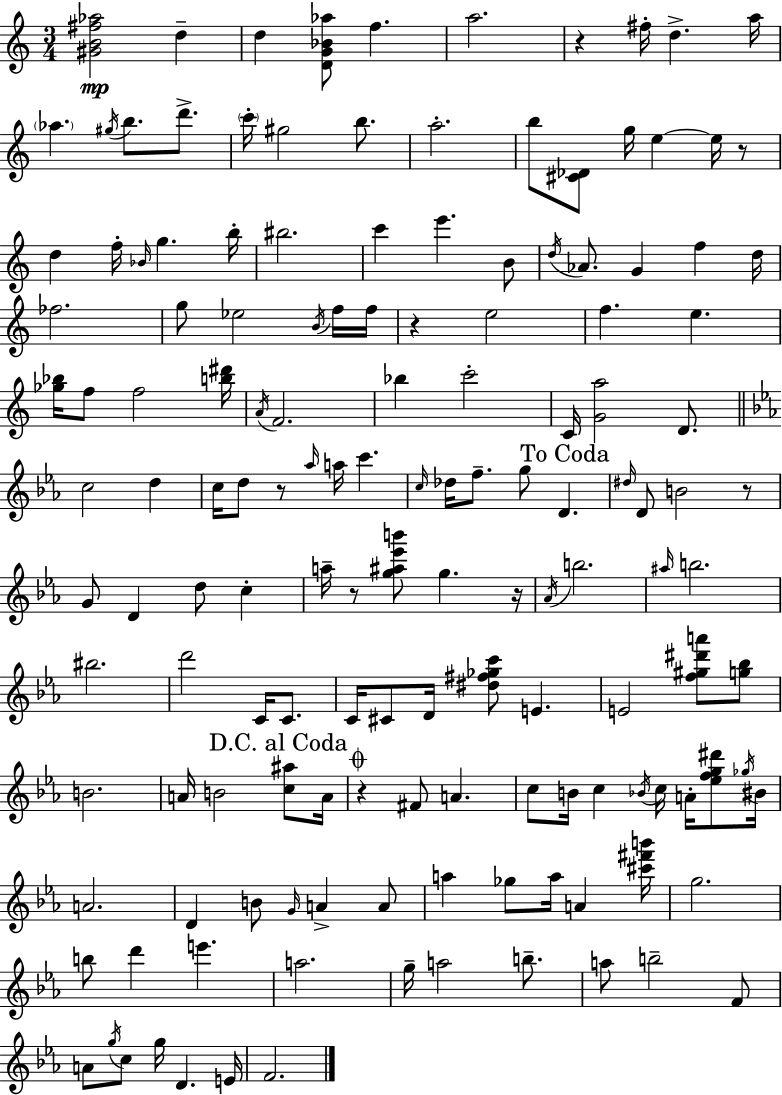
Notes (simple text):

[G#4,B4,F#5,Ab5]/h D5/q D5/q [D4,G4,Bb4,Ab5]/e F5/q. A5/h. R/q F#5/s D5/q. A5/s Ab5/q. {G#5/s} B5/e. D6/e. C6/s G#5/h B5/e. A5/h. B5/e [C#4,Db4]/e G5/s E5/q E5/s R/e D5/q F5/s {Bb4/s} G5/q. B5/s B#5/h. C6/q E6/q. B4/e {D5/s} Ab4/e. G4/q F5/q D5/s Fb5/h. G5/e Eb5/h {B4/s} F5/s F5/s R/q E5/h F5/q. E5/q. [Gb5,Bb5]/s F5/e F5/h [B5,D#6]/s {A4/s} F4/h. Bb5/q C6/h C4/s [G4,A5]/h D4/e. C5/h D5/q C5/s D5/e R/e {Ab5/s} A5/s C6/q. {C5/s} Db5/s F5/e. G5/e D4/q. {D#5/s} D4/e B4/h R/e G4/e D4/q D5/e C5/q A5/s R/e [G5,A#5,Eb6,B6]/e G5/q. R/s {Ab4/s} B5/h. {A#5/s} B5/h. B#5/h. D6/h C4/s C4/e. C4/s C#4/e D4/s [D#5,F#5,Gb5,C6]/e E4/q. E4/h [F5,G#5,D#6,A6]/e [G5,Bb5]/e B4/h. A4/s B4/h [C5,A#5]/e A4/s R/q F#4/e A4/q. C5/e B4/s C5/q {Bb4/s} C5/s A4/s [Eb5,F5,G5,D#6]/e {Gb5/s} B#4/s A4/h. D4/q B4/e {G4/s} A4/q A4/e A5/q Gb5/e A5/s A4/q [C#6,F#6,B6]/s G5/h. B5/e D6/q E6/q. A5/h. G5/s A5/h B5/e. A5/e B5/h F4/e A4/e {G5/s} C5/e G5/s D4/q. E4/s F4/h.